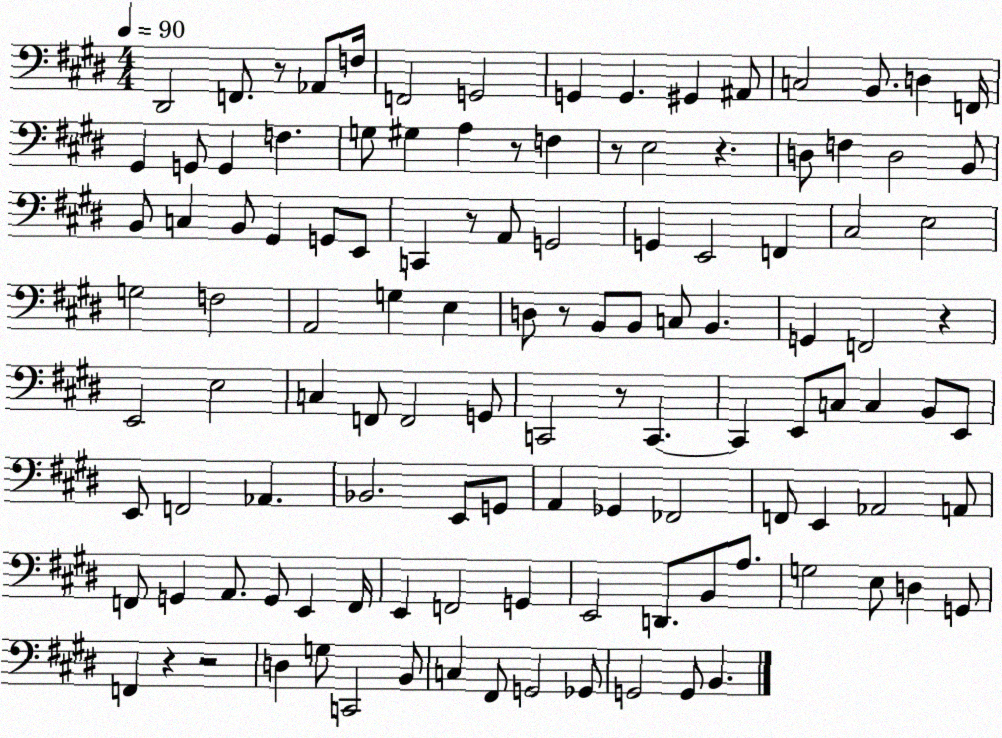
X:1
T:
M:4/4
L:1/8
Q:1/4=90
K:E clef=bass
D,,4 =F,,3/2 z _A,, =F,/2 | =F,,4 =G,,4 | =G,,2 =G,,3 ^G,,2 ^A,, | =C,4 B,,3/2 =D,2 =F,,/2 |
G,,2 =G,, =G,,2 =F,3 | =G, ^G,2 A,2 z =F,2 | z E,4 z3 | =D, =F,2 =D,4 B,, |
B,, =C,2 B,, G,,2 =G,, E,, | =C,,2 z A,, =G,,4 | =G,,2 E,,4 =F,,2 | C,4 E,4 |
=G,4 =F,4 | A,,4 =G,2 E,2 | =D, z B,, B,, =C, B,,3 | =G,,2 =F,,4 z2 |
E,,4 E,4 | =C,2 =F,, =F,,4 =G,, | =C,,4 z =C,,3- | =C,,2 E,, =C, =C,2 B,, E,, |
E,, =F,,4 _A,,3 | _B,,6 E,, =G,, | A,,2 _G,,2 _F,,4 | =F,, E,,2 _A,,4 =A,, |
=F,, =G,,2 A,,3/2 =G,, E,,2 =F,,/2 | E,,2 =F,,4 =G,,2 | E,,4 =D,,3/2 B,, A,3/2 | =G,4 E, =D,2 =G,, |
=F,,2 z2 z4 | =D,2 =G, =C,,4 B,, | =C,2 F,, =G,,4 _G,, | =G,,4 =G,, B,,3 |]